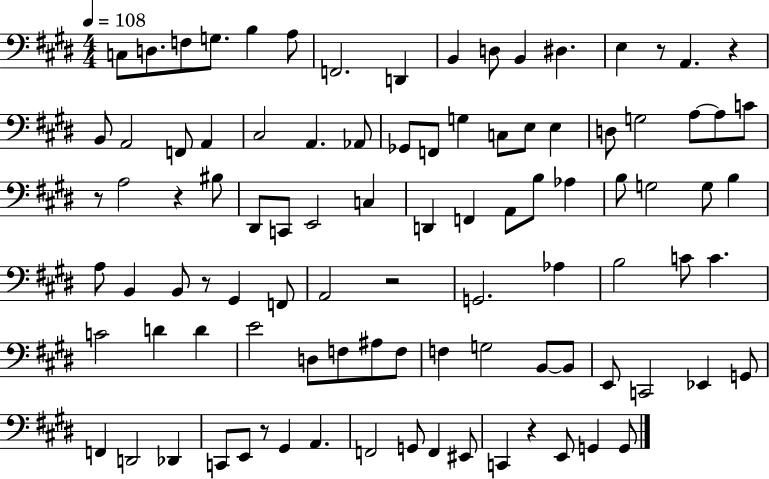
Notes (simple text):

C3/e D3/e. F3/e G3/e. B3/q A3/e F2/h. D2/q B2/q D3/e B2/q D#3/q. E3/q R/e A2/q. R/q B2/e A2/h F2/e A2/q C#3/h A2/q. Ab2/e Gb2/e F2/e G3/q C3/e E3/e E3/q D3/e G3/h A3/e A3/e C4/e R/e A3/h R/q B#3/e D#2/e C2/e E2/h C3/q D2/q F2/q A2/e B3/e Ab3/q B3/e G3/h G3/e B3/q A3/e B2/q B2/e R/e G#2/q F2/e A2/h R/h G2/h. Ab3/q B3/h C4/e C4/q. C4/h D4/q D4/q E4/h D3/e F3/e A#3/e F3/e F3/q G3/h B2/e B2/e E2/e C2/h Eb2/q G2/e F2/q D2/h Db2/q C2/e E2/e R/e G#2/q A2/q. F2/h G2/e F2/q E#2/e C2/q R/q E2/e G2/q G2/e